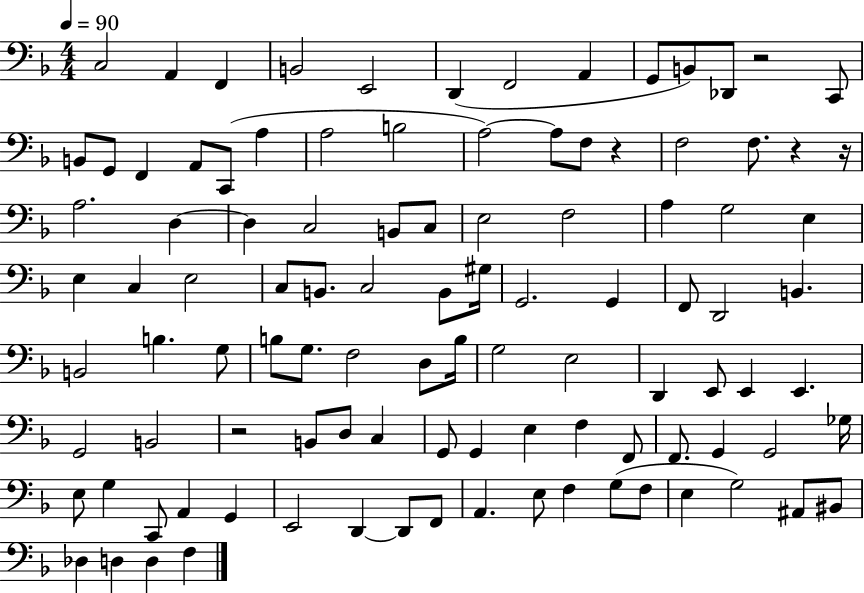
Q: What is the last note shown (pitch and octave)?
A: F3